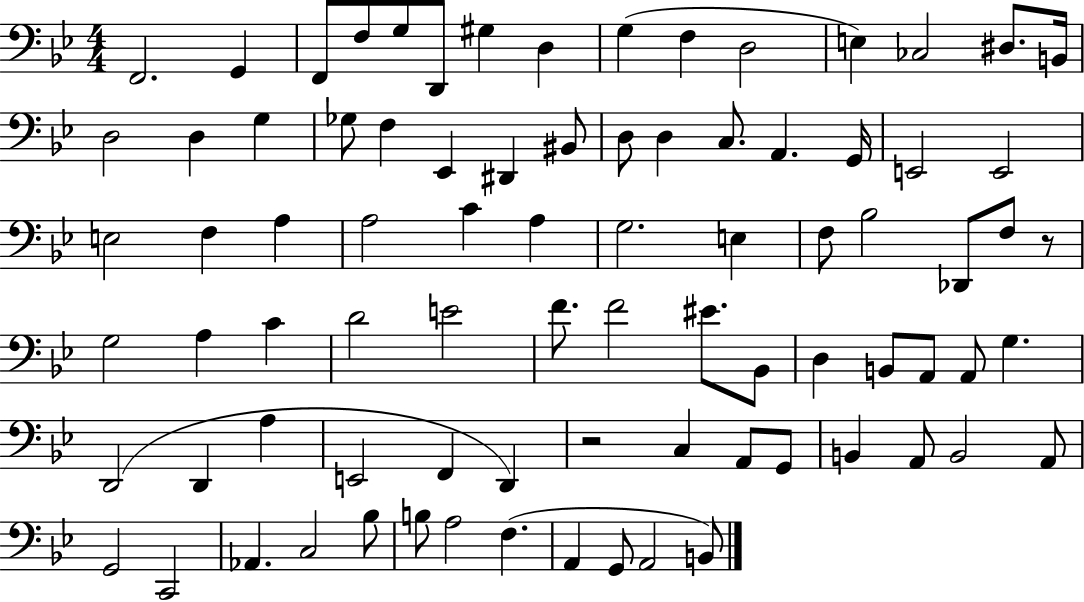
F2/h. G2/q F2/e F3/e G3/e D2/e G#3/q D3/q G3/q F3/q D3/h E3/q Cb3/h D#3/e. B2/s D3/h D3/q G3/q Gb3/e F3/q Eb2/q D#2/q B#2/e D3/e D3/q C3/e. A2/q. G2/s E2/h E2/h E3/h F3/q A3/q A3/h C4/q A3/q G3/h. E3/q F3/e Bb3/h Db2/e F3/e R/e G3/h A3/q C4/q D4/h E4/h F4/e. F4/h E#4/e. Bb2/e D3/q B2/e A2/e A2/e G3/q. D2/h D2/q A3/q E2/h F2/q D2/q R/h C3/q A2/e G2/e B2/q A2/e B2/h A2/e G2/h C2/h Ab2/q. C3/h Bb3/e B3/e A3/h F3/q. A2/q G2/e A2/h B2/e